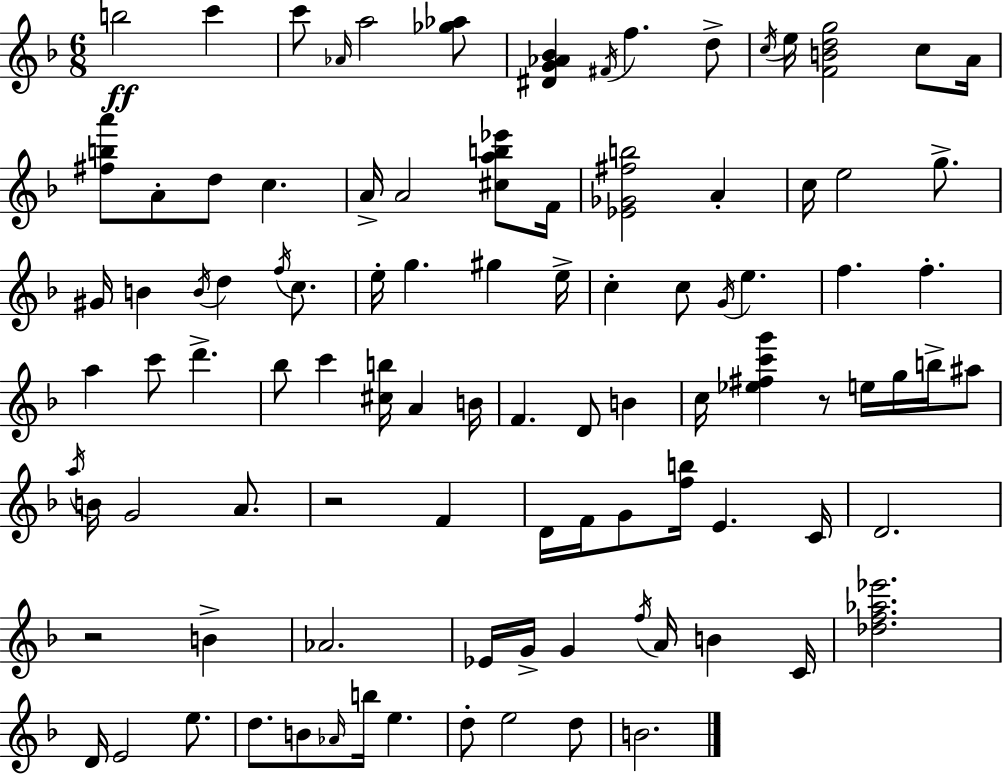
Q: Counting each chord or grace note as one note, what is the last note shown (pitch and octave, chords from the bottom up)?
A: B4